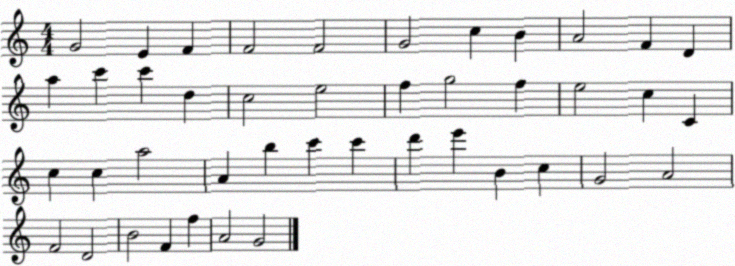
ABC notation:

X:1
T:
M:4/4
L:1/8
K:C
G4 E2 F2 | F4 F4 | G4 c2 B2 | A4 F2 D2 |
a2 c'2 c'2 d2 | c4 e4 | f2 g4 f2 | e4 c2 C2 |
c2 c2 a4 | A2 b2 c'2 c'2 | d'2 e'2 B2 c2 | G4 A4 |
F4 D4 | B4 F2 f2 | A4 G4 |]